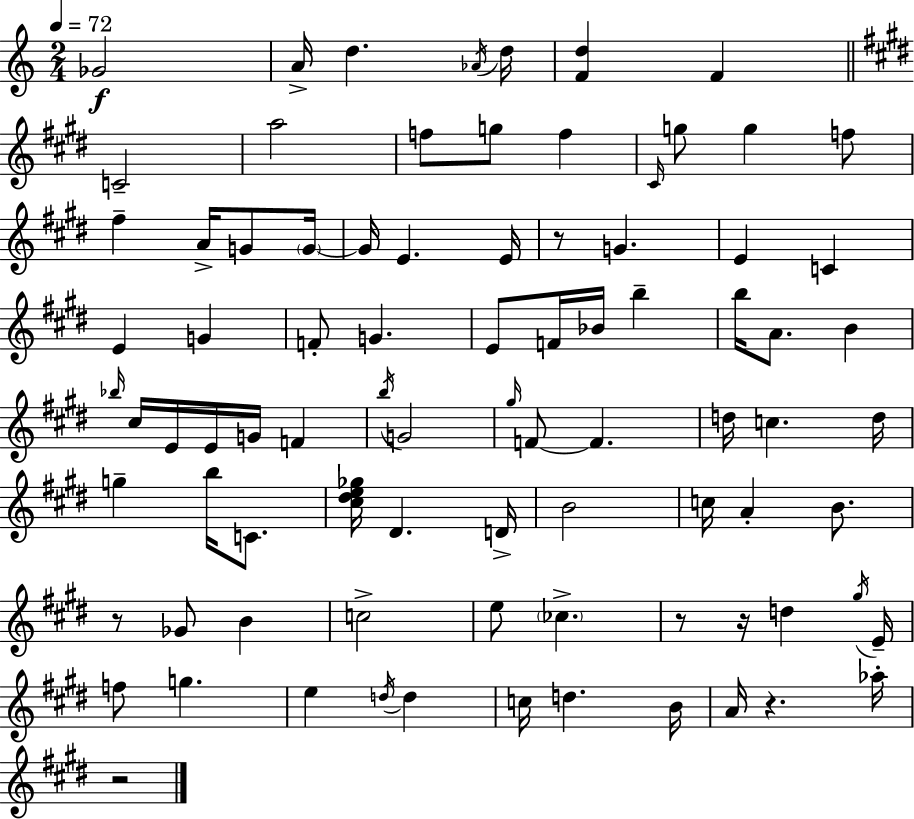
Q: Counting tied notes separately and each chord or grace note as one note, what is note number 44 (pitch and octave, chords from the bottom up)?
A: B5